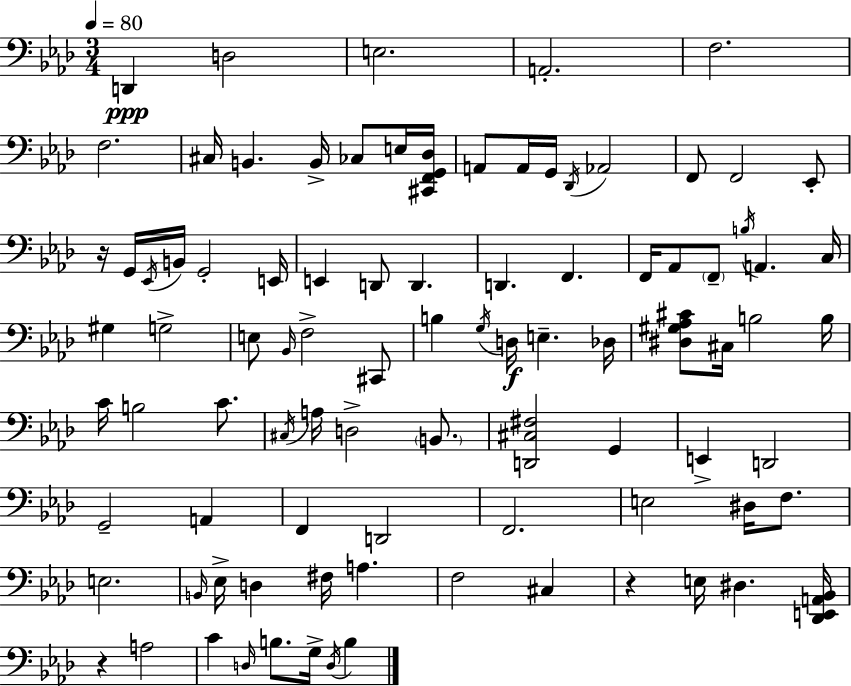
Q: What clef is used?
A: bass